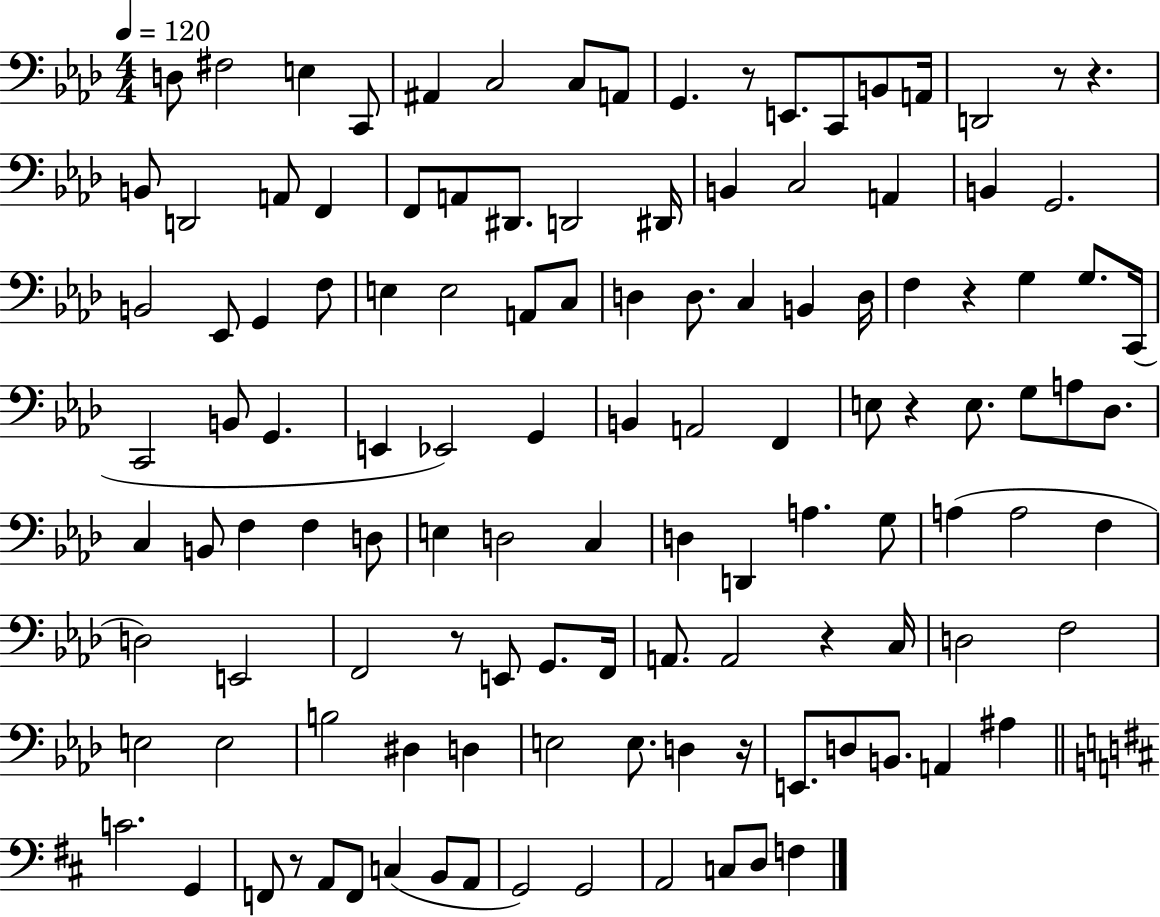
D3/e F#3/h E3/q C2/e A#2/q C3/h C3/e A2/e G2/q. R/e E2/e. C2/e B2/e A2/s D2/h R/e R/q. B2/e D2/h A2/e F2/q F2/e A2/e D#2/e. D2/h D#2/s B2/q C3/h A2/q B2/q G2/h. B2/h Eb2/e G2/q F3/e E3/q E3/h A2/e C3/e D3/q D3/e. C3/q B2/q D3/s F3/q R/q G3/q G3/e. C2/s C2/h B2/e G2/q. E2/q Eb2/h G2/q B2/q A2/h F2/q E3/e R/q E3/e. G3/e A3/e Db3/e. C3/q B2/e F3/q F3/q D3/e E3/q D3/h C3/q D3/q D2/q A3/q. G3/e A3/q A3/h F3/q D3/h E2/h F2/h R/e E2/e G2/e. F2/s A2/e. A2/h R/q C3/s D3/h F3/h E3/h E3/h B3/h D#3/q D3/q E3/h E3/e. D3/q R/s E2/e. D3/e B2/e. A2/q A#3/q C4/h. G2/q F2/e R/e A2/e F2/e C3/q B2/e A2/e G2/h G2/h A2/h C3/e D3/e F3/q